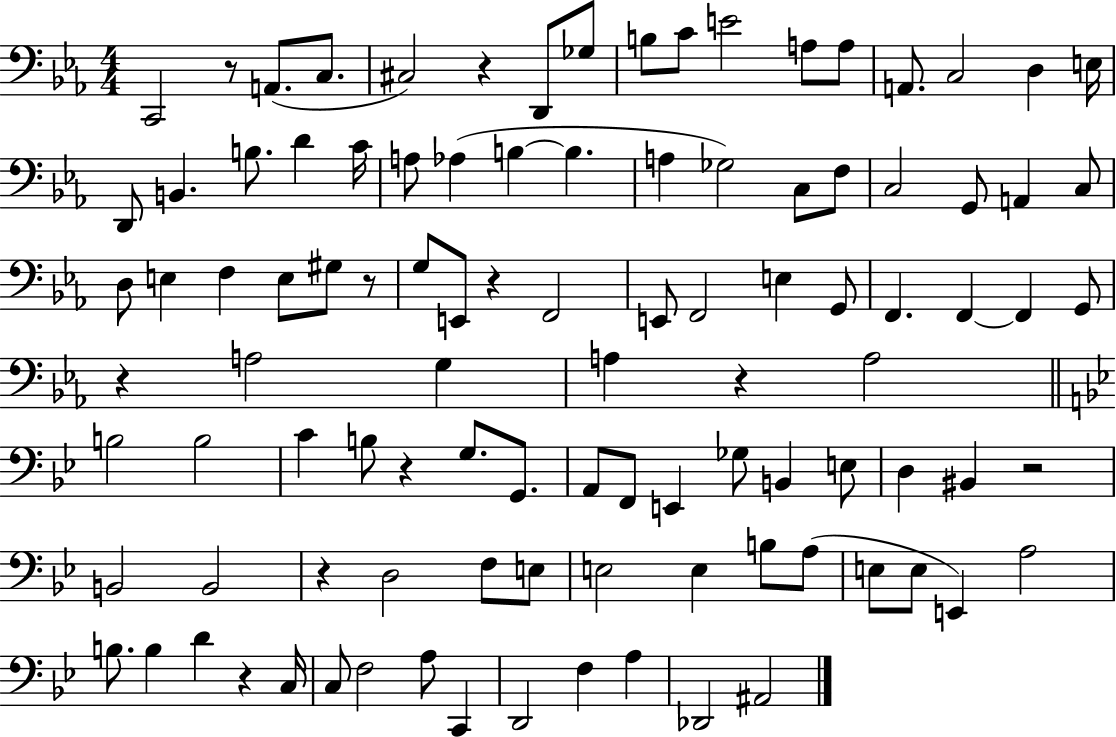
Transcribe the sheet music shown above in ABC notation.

X:1
T:
M:4/4
L:1/8
K:Eb clef=bass
C,,4 z (=A,,3/2 C,3/2 | ^C,4) z2 D,, _G, | =B, C =E4 =A, =A, | =A,,3/2 C,4 D,2 =E,/2 |
D,, =B,,3 =B,3/2 D2 C/2 | =A, (_A,2 =B,2- =B,3 | =A,2 _G,4) C, F, | C,4 G,, =A,,2 C, |
D, =E,2 F,2 =E, ^G, z | G, =E,, z2 F,,4 | =E,, F,,4 =E,2 G,, | F,,3 F,,2- F,,2 G,, |
z2 =A,4 G,2 | =A,2 z2 =A,4 ||
K:Gm clef=bass
=B,4 =B,4 | C2 =B, z2 G,3/2 G,,3/2 | A,, F,, =E,,2 _G, =B,,2 =E, | D,2 ^B,,2 z4 |
=B,,4 =B,,4 | z2 D,4 F, =E, | =E,4 =E,2 =B, (A, | =E, =E, =E,,2) A,4 |
=B,3/2 =B,2 D2 z2 C,/2 | C, F,4 A, C,,2 | D,,4 F,2 A,2 | _D,,4 ^A,,4 |]